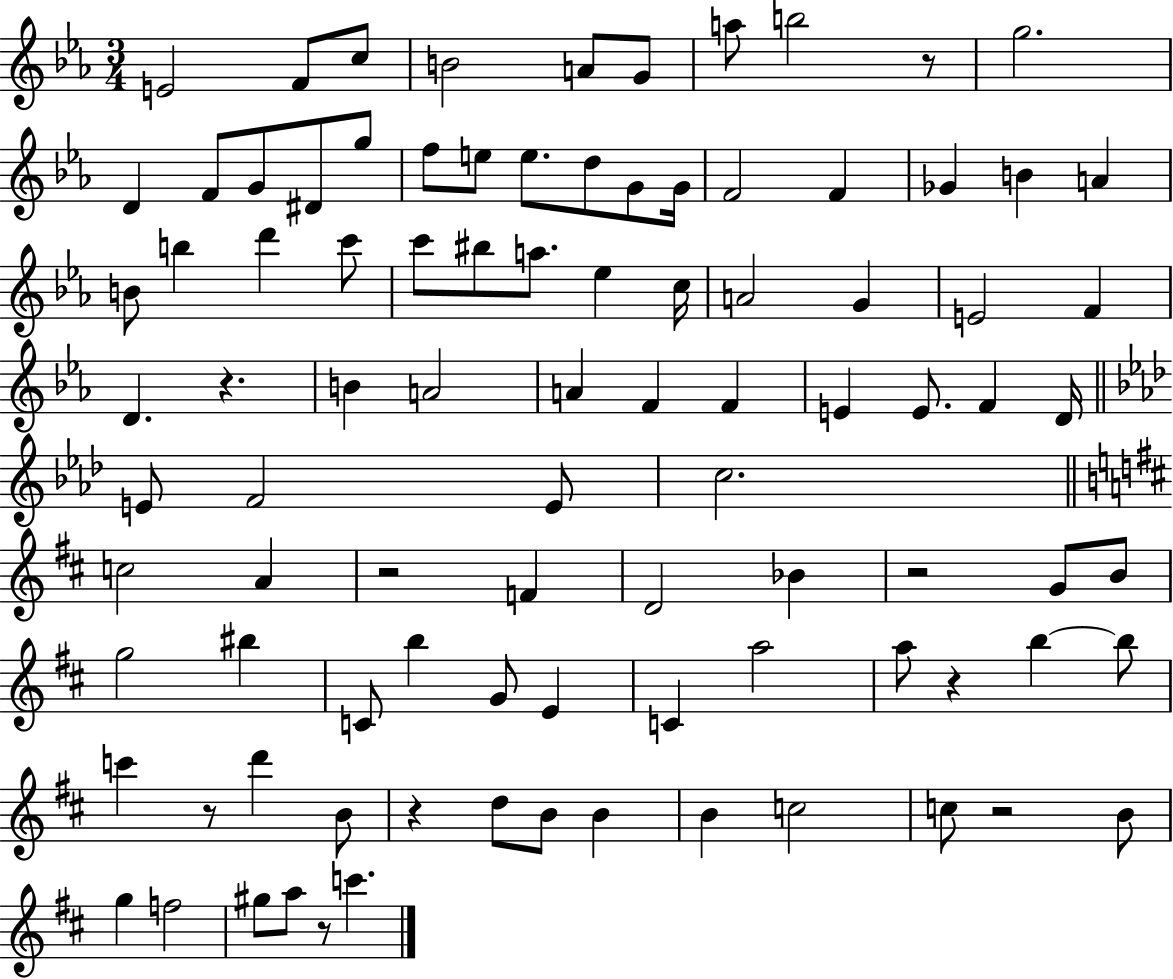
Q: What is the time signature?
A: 3/4